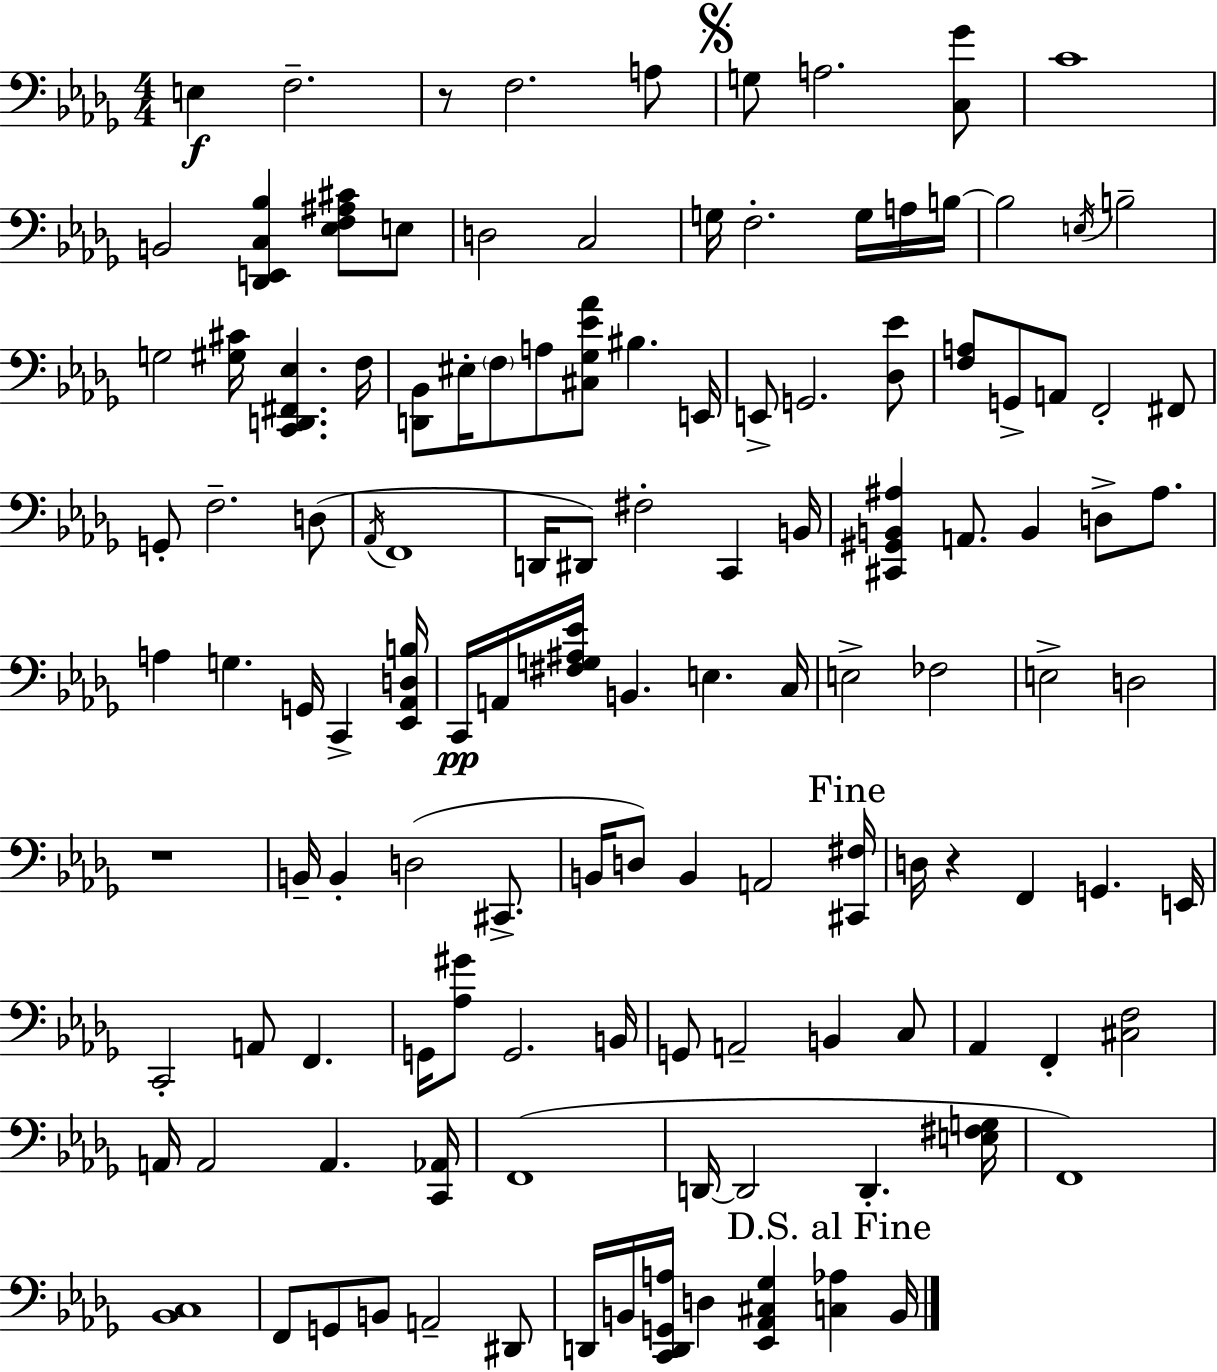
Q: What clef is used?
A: bass